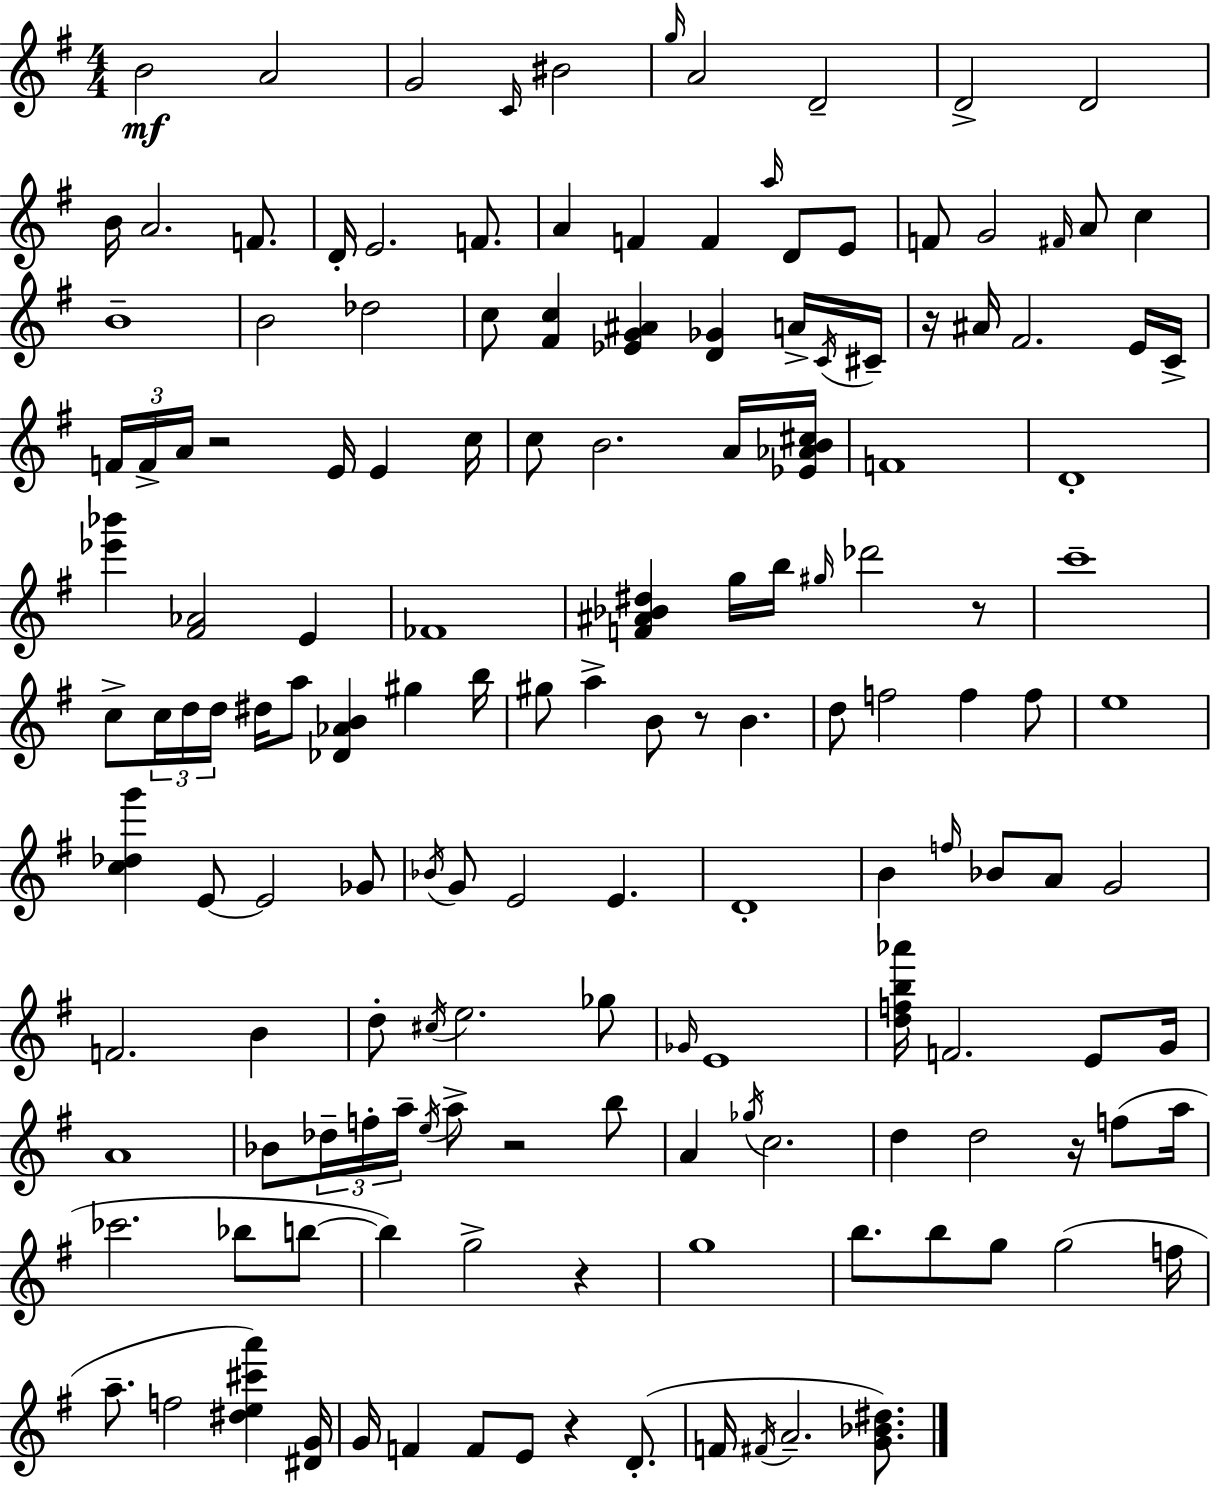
{
  \clef treble
  \numericTimeSignature
  \time 4/4
  \key g \major
  b'2\mf a'2 | g'2 \grace { c'16 } bis'2 | \grace { g''16 } a'2 d'2-- | d'2-> d'2 | \break b'16 a'2. f'8. | d'16-. e'2. f'8. | a'4 f'4 f'4 \grace { a''16 } d'8 e'8 | f'8 g'2 \grace { fis'16 } a'8 c''4 | \break b'1-- | b'2 des''2 | c''8 <fis' c''>4 <ees' g' ais'>4 <d' ges'>4 a'16-> \acciaccatura { c'16 } cis'16-- | r16 ais'16 fis'2. e'16 c'16-> | \break \tuplet 3/2 { f'16 f'16-> a'16 } r2 e'16 e'4 c''16 | c''8 b'2. a'16 <ees' aes' b' cis''>16 | f'1 | d'1-. | \break <ees''' bes'''>4 <fis' aes'>2 e'4 | fes'1 | <f' ais' bes' dis''>4 g''16 b''16 \grace { gis''16 } des'''2 r8 | c'''1-- | \break c''8-> \tuplet 3/2 { c''16 d''16 d''16 } dis''16 a''8 <des' aes' b'>4 gis''4 b''16 | gis''8 a''4-> b'8 r8 b'4. | d''8 f''2 f''4 f''8 | e''1 | \break <c'' des'' g'''>4 e'8~ e'2 ges'8 | \acciaccatura { bes'16 } g'8 e'2 e'4. | d'1-. | b'4 \grace { f''16 } bes'8 a'8 g'2 | \break f'2. b'4 | d''8-. \acciaccatura { cis''16 } e''2. ges''8 | \grace { ges'16 } e'1 | <d'' f'' b'' aes'''>16 f'2. e'8 g'16 | \break a'1 | bes'8 \tuplet 3/2 { des''16-- f''16-. a''16-- } \acciaccatura { e''16 } a''8-> r2 b''8 | a'4 \acciaccatura { ges''16 } c''2. | d''4 d''2 r16 f''8( a''16 | \break ces'''2. bes''8 b''8~ | b''4) g''2-> r4 | g''1 | b''8. b''8 g''8 g''2( f''16 | \break a''8.-- f''2 <dis'' e'' cis''' a'''>4) <dis' g'>16 | g'16 f'4 f'8 e'8 r4 d'8.-.( | f'16 \acciaccatura { fis'16 } a'2.-- <g' bes' dis''>8.) | \bar "|."
}